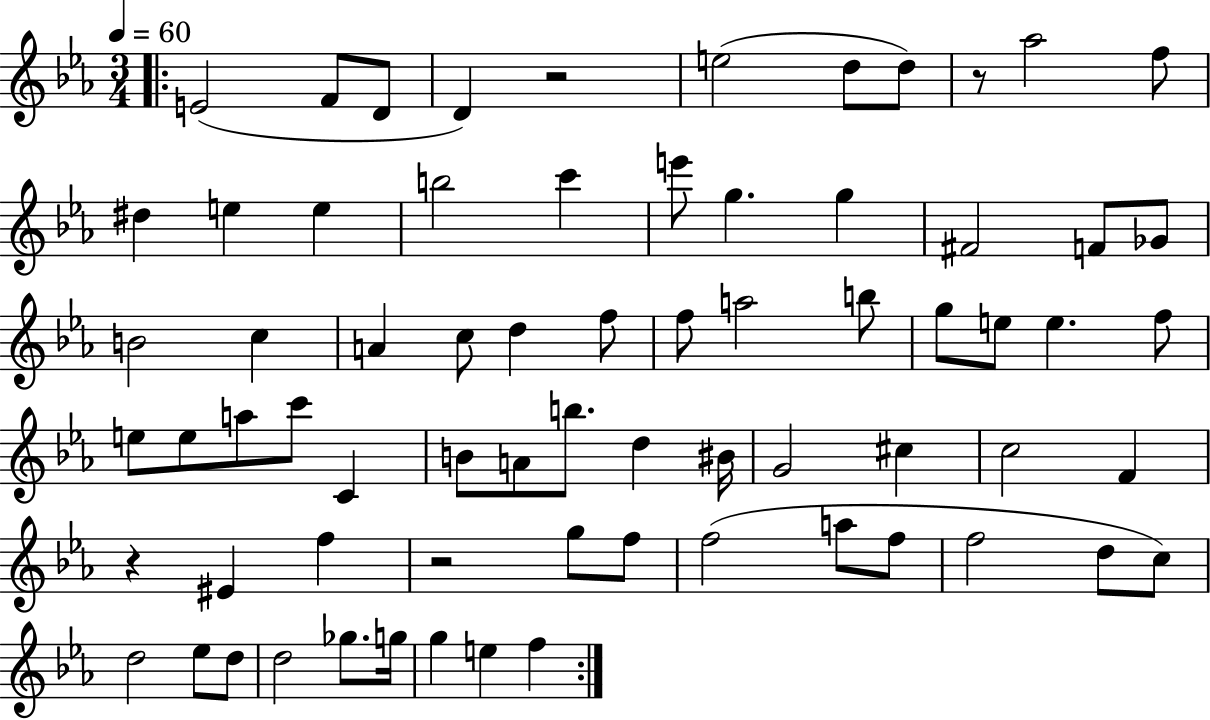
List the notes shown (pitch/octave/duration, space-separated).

E4/h F4/e D4/e D4/q R/h E5/h D5/e D5/e R/e Ab5/h F5/e D#5/q E5/q E5/q B5/h C6/q E6/e G5/q. G5/q F#4/h F4/e Gb4/e B4/h C5/q A4/q C5/e D5/q F5/e F5/e A5/h B5/e G5/e E5/e E5/q. F5/e E5/e E5/e A5/e C6/e C4/q B4/e A4/e B5/e. D5/q B#4/s G4/h C#5/q C5/h F4/q R/q E#4/q F5/q R/h G5/e F5/e F5/h A5/e F5/e F5/h D5/e C5/e D5/h Eb5/e D5/e D5/h Gb5/e. G5/s G5/q E5/q F5/q